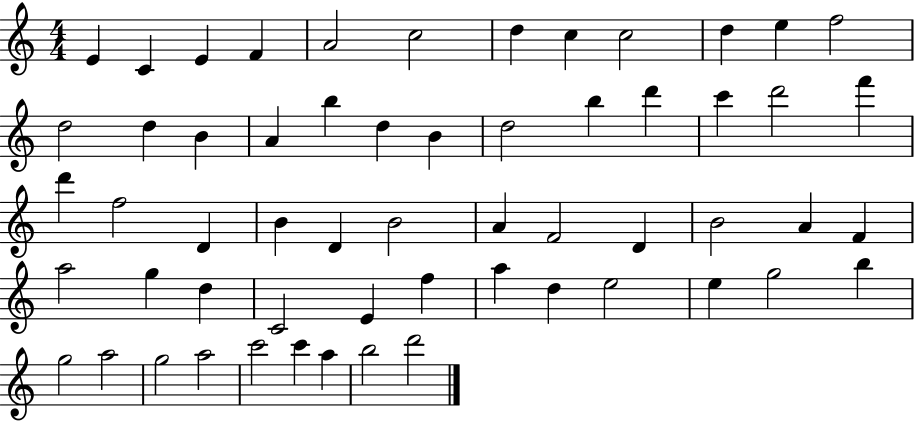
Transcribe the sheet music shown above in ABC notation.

X:1
T:
M:4/4
L:1/8
K:C
E2 C2 E2 F2 | A4 c4 | d2 c2 c4 | d2 e2 f4 |
d4 d2 B2 | A2 b2 d2 B2 | d4 b2 d'2 | c'2 d'4 f'2 |
d'2 f4 D2 | B2 D2 B4 | A2 F4 D2 | B4 A2 F2 |
a4 g2 d2 | C4 E2 f2 | a2 d2 e4 | e2 g4 b2 |
g4 a4 | g4 a4 | c'4 c'2 a2 | b4 d'4 |]